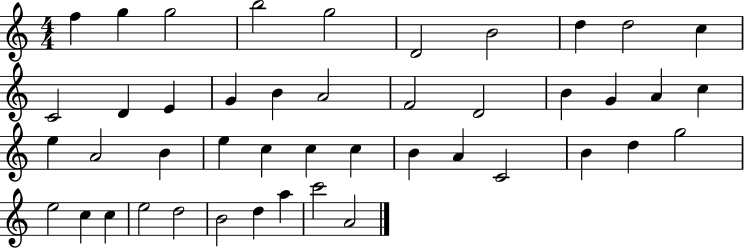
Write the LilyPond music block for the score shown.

{
  \clef treble
  \numericTimeSignature
  \time 4/4
  \key c \major
  f''4 g''4 g''2 | b''2 g''2 | d'2 b'2 | d''4 d''2 c''4 | \break c'2 d'4 e'4 | g'4 b'4 a'2 | f'2 d'2 | b'4 g'4 a'4 c''4 | \break e''4 a'2 b'4 | e''4 c''4 c''4 c''4 | b'4 a'4 c'2 | b'4 d''4 g''2 | \break e''2 c''4 c''4 | e''2 d''2 | b'2 d''4 a''4 | c'''2 a'2 | \break \bar "|."
}